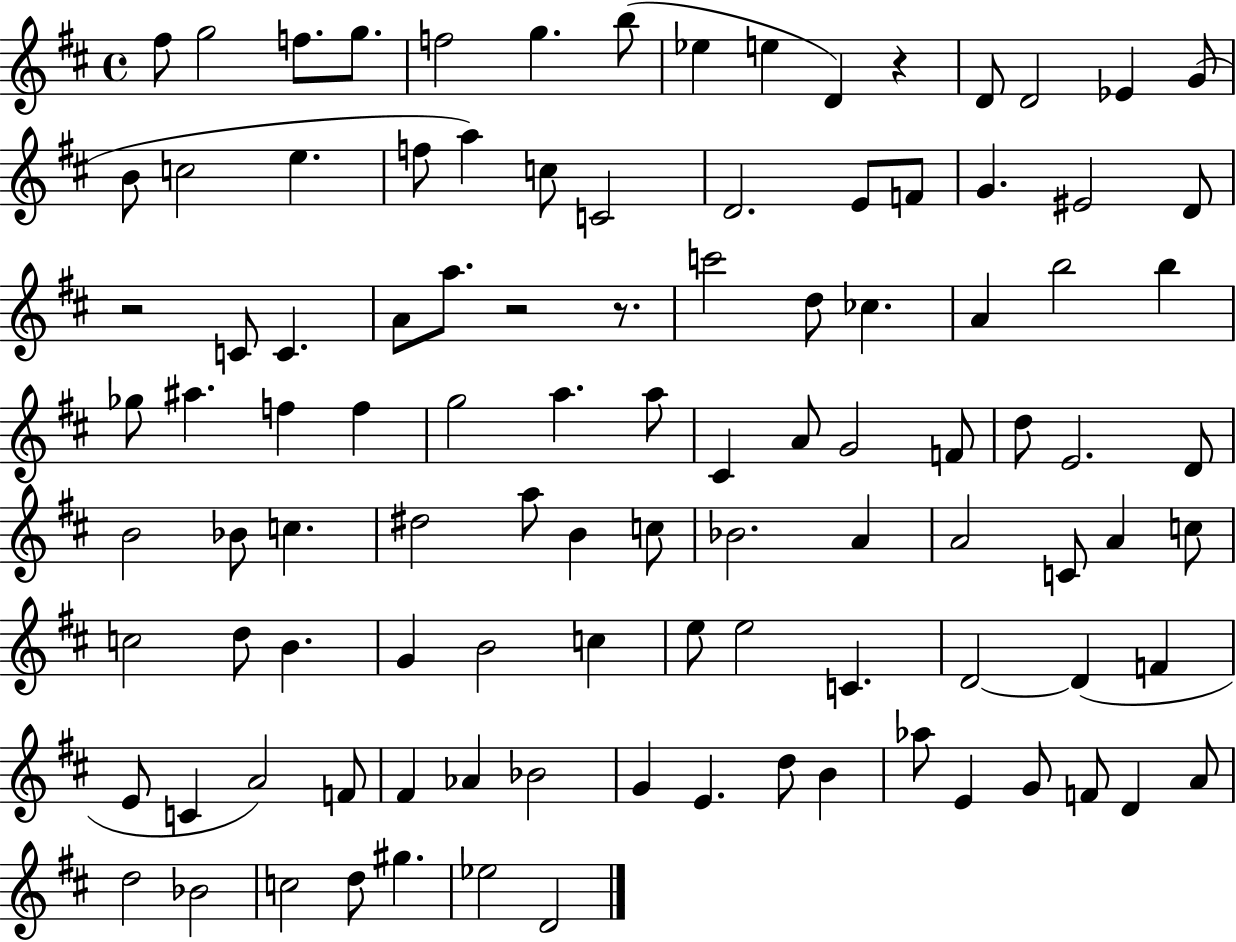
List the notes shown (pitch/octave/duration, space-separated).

F#5/e G5/h F5/e. G5/e. F5/h G5/q. B5/e Eb5/q E5/q D4/q R/q D4/e D4/h Eb4/q G4/e B4/e C5/h E5/q. F5/e A5/q C5/e C4/h D4/h. E4/e F4/e G4/q. E#4/h D4/e R/h C4/e C4/q. A4/e A5/e. R/h R/e. C6/h D5/e Cb5/q. A4/q B5/h B5/q Gb5/e A#5/q. F5/q F5/q G5/h A5/q. A5/e C#4/q A4/e G4/h F4/e D5/e E4/h. D4/e B4/h Bb4/e C5/q. D#5/h A5/e B4/q C5/e Bb4/h. A4/q A4/h C4/e A4/q C5/e C5/h D5/e B4/q. G4/q B4/h C5/q E5/e E5/h C4/q. D4/h D4/q F4/q E4/e C4/q A4/h F4/e F#4/q Ab4/q Bb4/h G4/q E4/q. D5/e B4/q Ab5/e E4/q G4/e F4/e D4/q A4/e D5/h Bb4/h C5/h D5/e G#5/q. Eb5/h D4/h